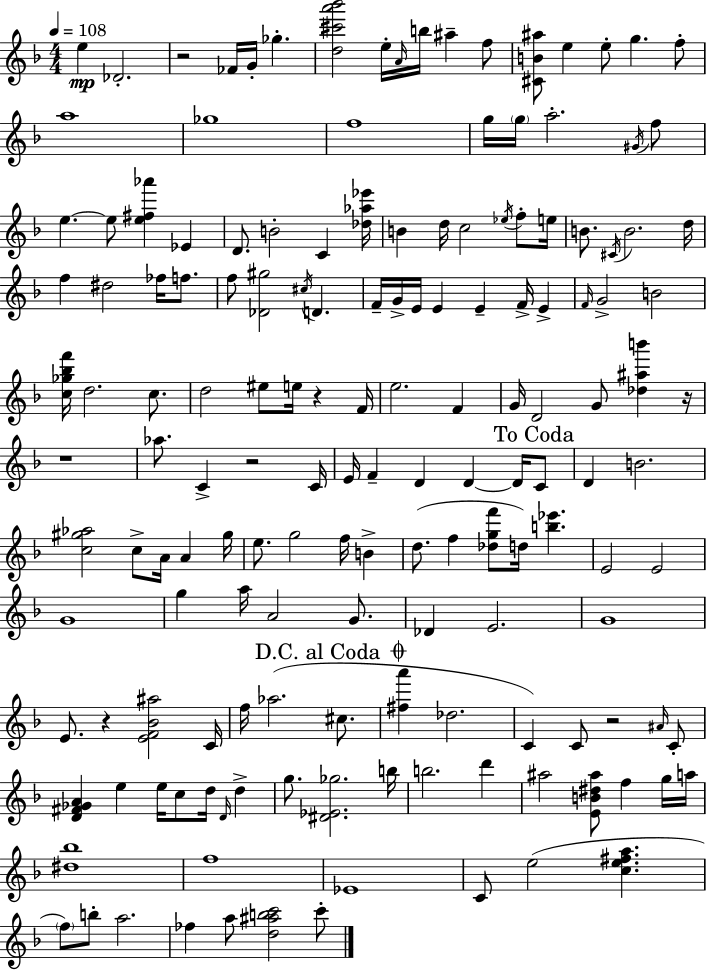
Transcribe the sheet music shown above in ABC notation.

X:1
T:
M:4/4
L:1/8
Q:1/4=108
K:F
!mp!e2 ._D6 | z4 _F/2 .G/2 ._g3 | [d^c'a'b']4 .e/2 {A/2} =b/2 !tenuto!^a2 f | [^C=B^a] e2 .e g3 .f |
a8 | _g8 | f8 | g/2 g/2 .a6 {/^G/2} f |
e3- e [e^f_a']2 _E2 | D3/2 .=B4 C2 [_d_a_e']/2 | =B2 d/2 c4 {/_e/2} .f =e/2 | =B3/2 {/^C/2} =B6 d/2 |
f2 ^d4 _f/2 =f3/2 | f [_D^g]4 {/^c/2} =D3 | !tenuto!F/2 !accent!G/2 E/2 E2 !tenuto!E2 !accent!F/2 !accent!E2 | {F/2} !accent!G4 =B4 |
[c_gbf']/2 d6 c3/2 | d4 ^e =e/2 z2 F/2 | e6 F2 | G/2 D4 G [_d^a=b']2 z/2 |
z8 | _a3/2 !accent!C2 z4 C/2 | E/2 !tenuto!F2 D2 D2- D/2 C "^To Coda"| D2 =B6 |
[c^g_a]4 !accent!c =A/2 =A2 ^g/2 | e3/2 g4 f/2 !accent!=B2 | (d3/2 f2 [_dgf'] =d/2) [=b_e']3 | E4 E4 |
G8 | g2 a/2 A4 G3/2 | _D2 E6 | G8 |
E3/2 z2 [EFB^a]4 C/2 | f/2 (_a6 ^c3/2 "^D.C. al Coda"| !coda![^fa']2 _d6 | C2) C z4 {^A/2} .C |
[D^F_GA]2 e2 e/2 c d/2 {D/2} !accent!d2 | g3/2 [^D_E_g]6 =b/2 | =b6 d'2 | ^a4 [E=B^d^a] f2 g/2 =a/2 |
[^db]8 | f8 | _E8 | C (e4 [ce^fa]3 |
f) .=b a6 | _f2 a [d^a=bc']4 .c' |]